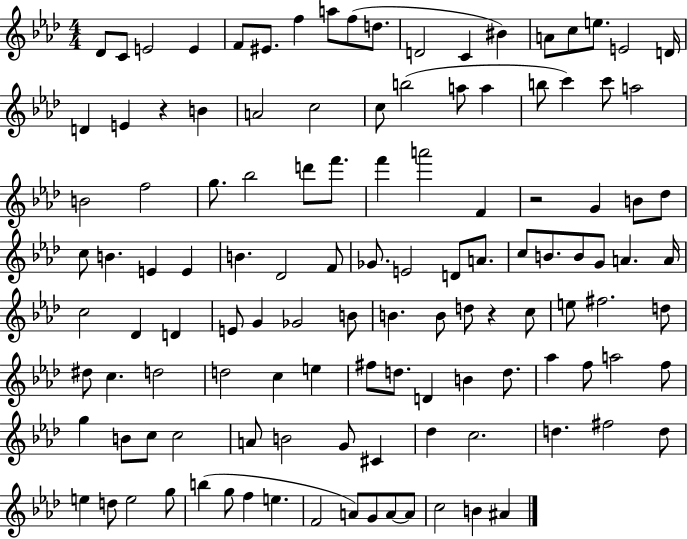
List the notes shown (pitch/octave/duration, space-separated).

Db4/e C4/e E4/h E4/q F4/e E#4/e. F5/q A5/e F5/e D5/e. D4/h C4/q B#4/q A4/e C5/e E5/e. E4/h D4/s D4/q E4/q R/q B4/q A4/h C5/h C5/e B5/h A5/e A5/q B5/e C6/q C6/e A5/h B4/h F5/h G5/e. Bb5/h D6/e F6/e. F6/q A6/h F4/q R/h G4/q B4/e Db5/e C5/e B4/q. E4/q E4/q B4/q. Db4/h F4/e Gb4/e. E4/h D4/e A4/e. C5/e B4/e. B4/e G4/e A4/q. A4/s C5/h Db4/q D4/q E4/e G4/q Gb4/h B4/e B4/q. B4/e D5/e R/q C5/e E5/e F#5/h. D5/e D#5/e C5/q. D5/h D5/h C5/q E5/q F#5/e D5/e. D4/q B4/q D5/e. Ab5/q F5/e A5/h F5/e G5/q B4/e C5/e C5/h A4/e B4/h G4/e C#4/q Db5/q C5/h. D5/q. F#5/h D5/e E5/q D5/e E5/h G5/e B5/q G5/e F5/q E5/q. F4/h A4/e G4/e A4/e A4/e C5/h B4/q A#4/q